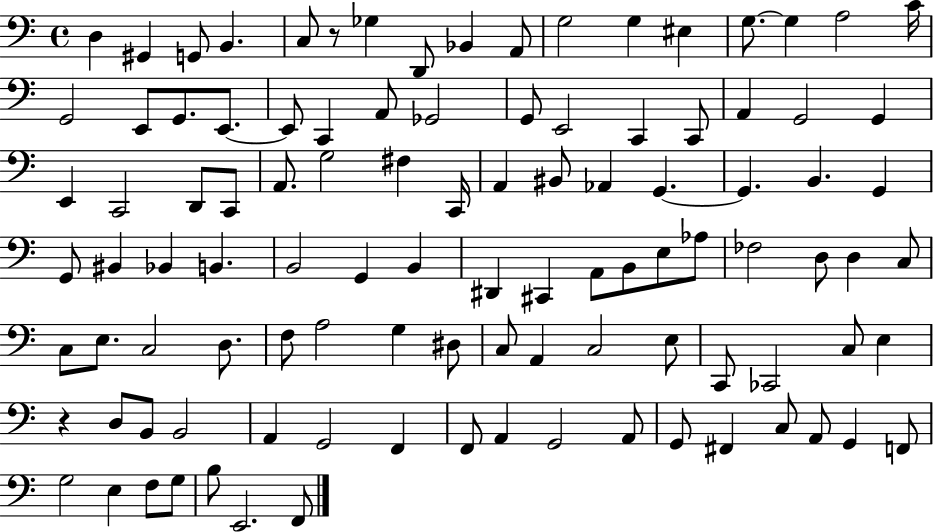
{
  \clef bass
  \time 4/4
  \defaultTimeSignature
  \key c \major
  d4 gis,4 g,8 b,4. | c8 r8 ges4 d,8 bes,4 a,8 | g2 g4 eis4 | g8.~ g4 a2 c'16 | \break g,2 e,8 g,8. e,8.~ | e,8 c,4 a,8 ges,2 | g,8 e,2 c,4 c,8 | a,4 g,2 g,4 | \break e,4 c,2 d,8 c,8 | a,8. g2 fis4 c,16 | a,4 bis,8 aes,4 g,4.~ | g,4. b,4. g,4 | \break g,8 bis,4 bes,4 b,4. | b,2 g,4 b,4 | dis,4 cis,4 a,8 b,8 e8 aes8 | fes2 d8 d4 c8 | \break c8 e8. c2 d8. | f8 a2 g4 dis8 | c8 a,4 c2 e8 | c,8 ces,2 c8 e4 | \break r4 d8 b,8 b,2 | a,4 g,2 f,4 | f,8 a,4 g,2 a,8 | g,8 fis,4 c8 a,8 g,4 f,8 | \break g2 e4 f8 g8 | b8 e,2. f,8 | \bar "|."
}